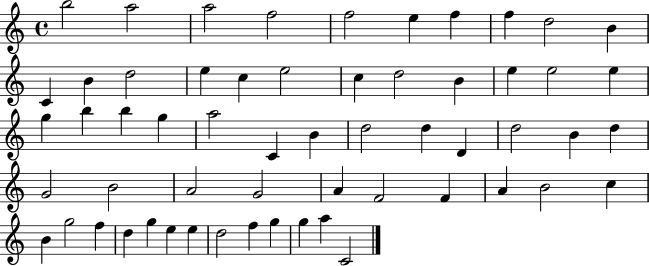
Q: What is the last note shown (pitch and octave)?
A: C4